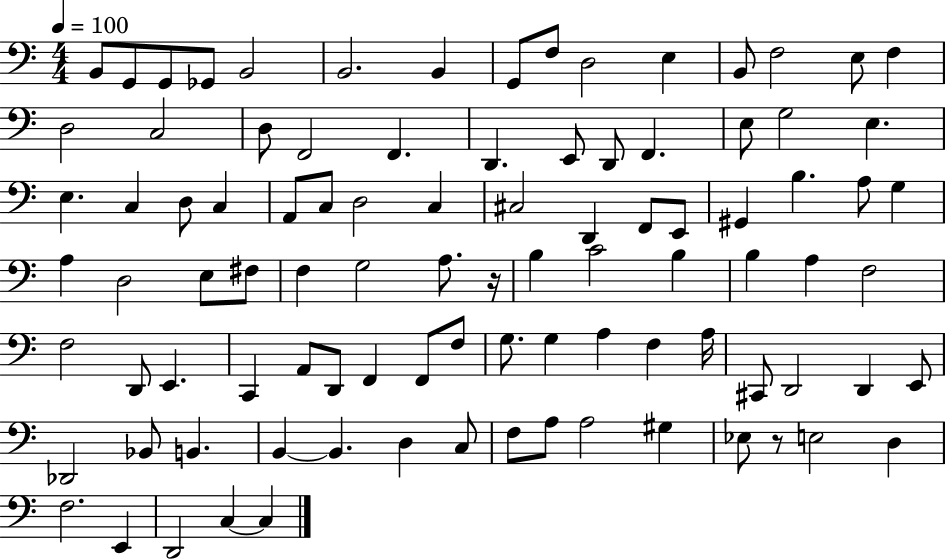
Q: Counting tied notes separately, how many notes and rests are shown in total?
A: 95